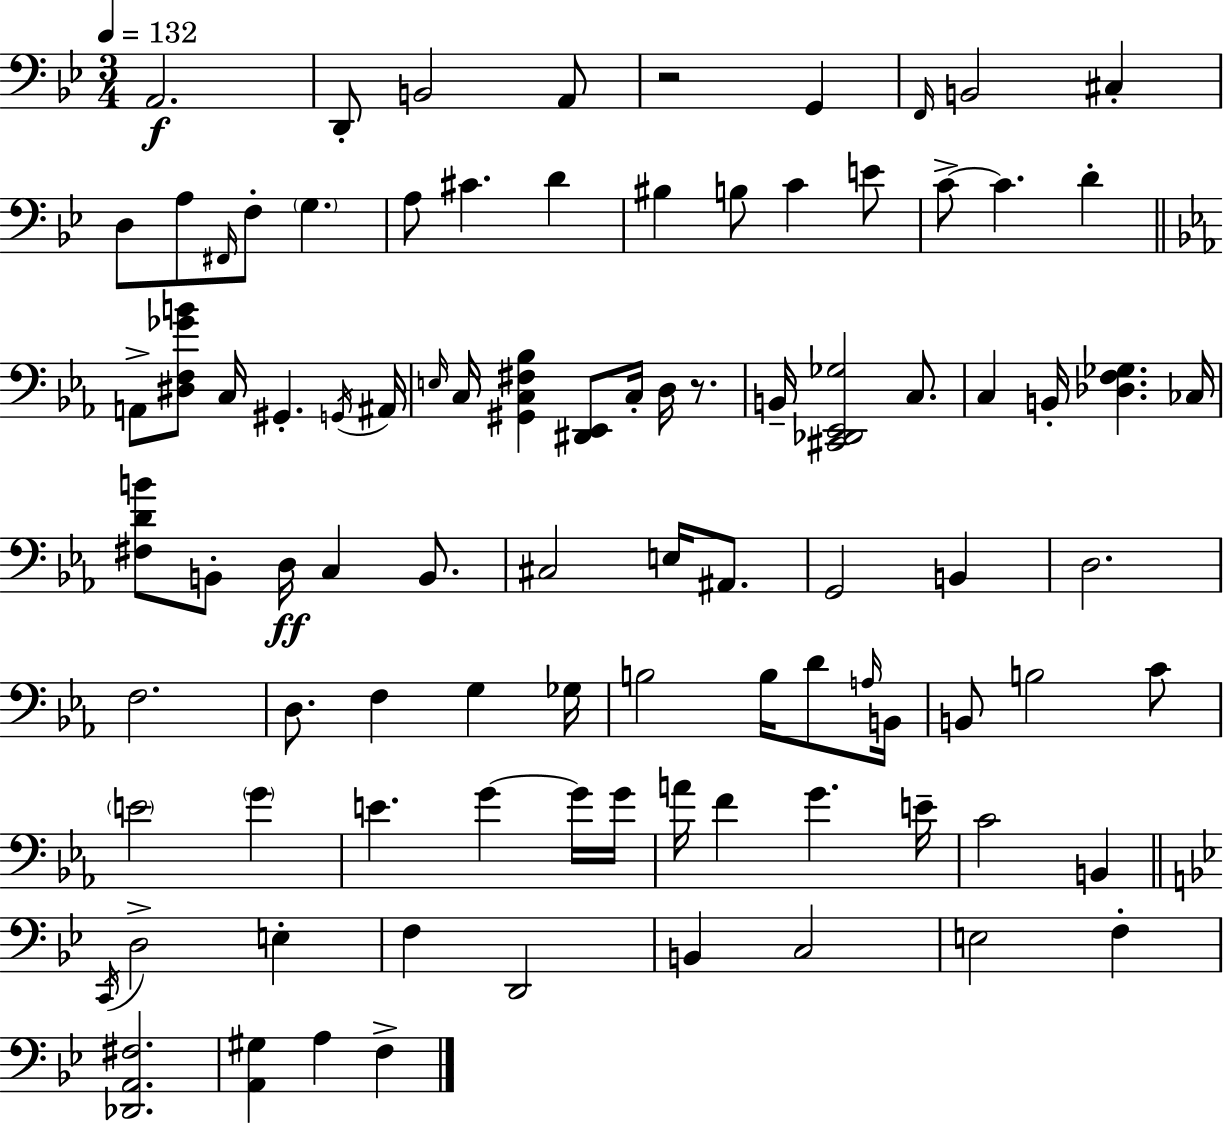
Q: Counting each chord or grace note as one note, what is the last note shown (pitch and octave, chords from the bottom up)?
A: F3